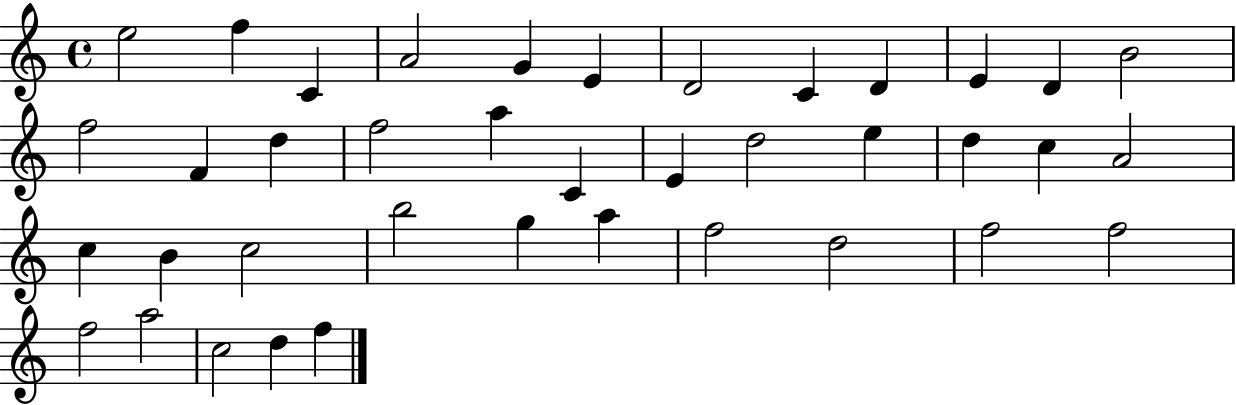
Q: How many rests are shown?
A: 0